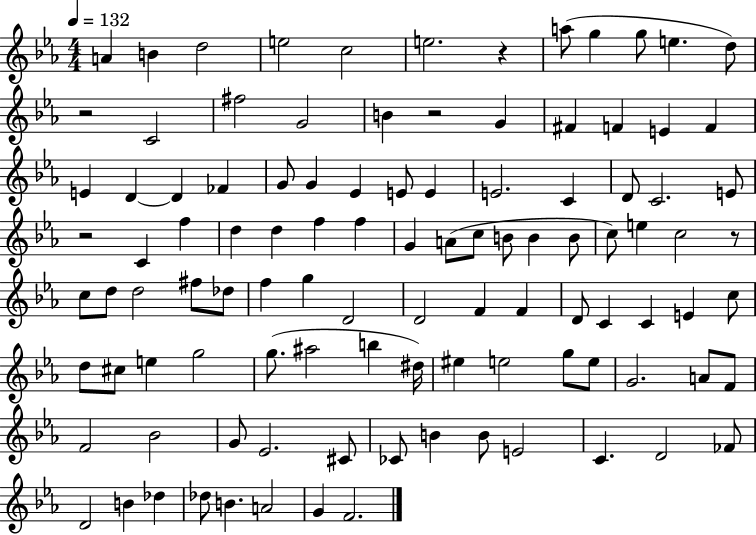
X:1
T:
M:4/4
L:1/8
Q:1/4=132
K:Eb
=A2 =B2 d4 | =e4 c4 | =e6 z2 | (=a g2 g =e3 d) |
z4 C4 | ^f4 G4 | =B2 z4 G2 | ^F2 =F2 =E2 =F2 |
=E2 D2- D2 _F2 | G G2 E2 =E =E2 | =E6 C2 | D C6 =E |
z4 C2 f2 | d2 d2 f2 f2 | G2 (=A c =B =B2 =B | c) =e2 c4 z |
c d d4 ^f _d | f2 g2 D4 | D4 F2 F2 | D C2 C2 =E2 c |
d ^c =e2 g4 | (g3/2 ^a4 =b2 ^d/2) | ^e2 =e4 g =e | G6 =A F |
F4 B4 | G E6 ^C | _C =B2 =B =E4 | C3 D4 _F |
D4 =B2 _d2 | _d =B3 =A4 | G2 F6 |]